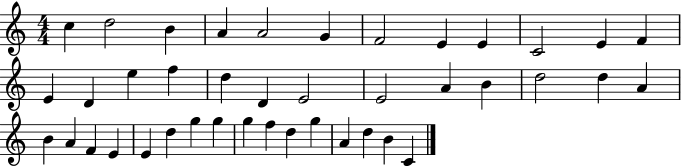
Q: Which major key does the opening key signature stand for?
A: C major